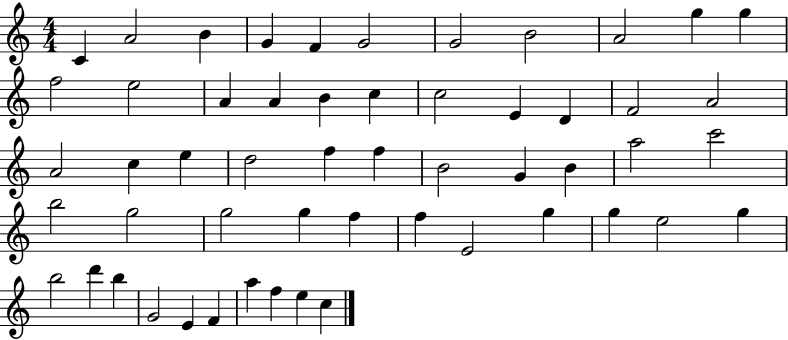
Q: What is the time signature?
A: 4/4